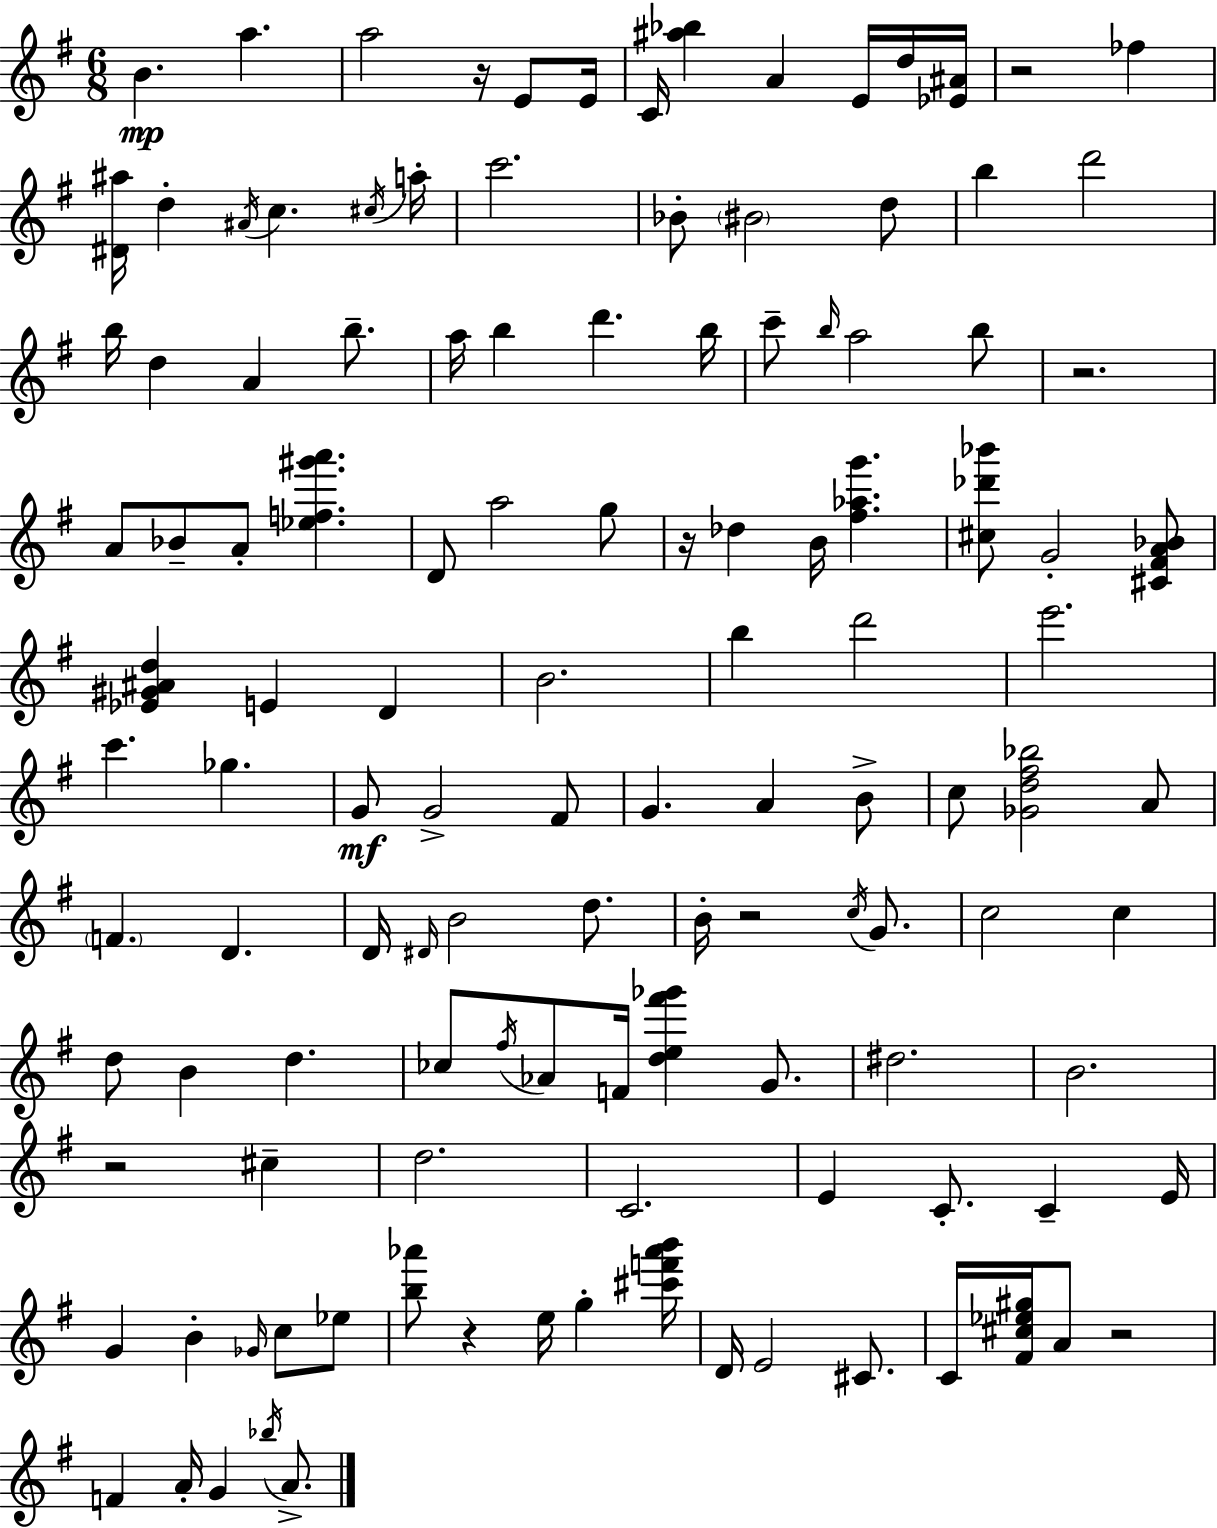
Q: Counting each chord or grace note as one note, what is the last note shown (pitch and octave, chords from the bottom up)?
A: A4